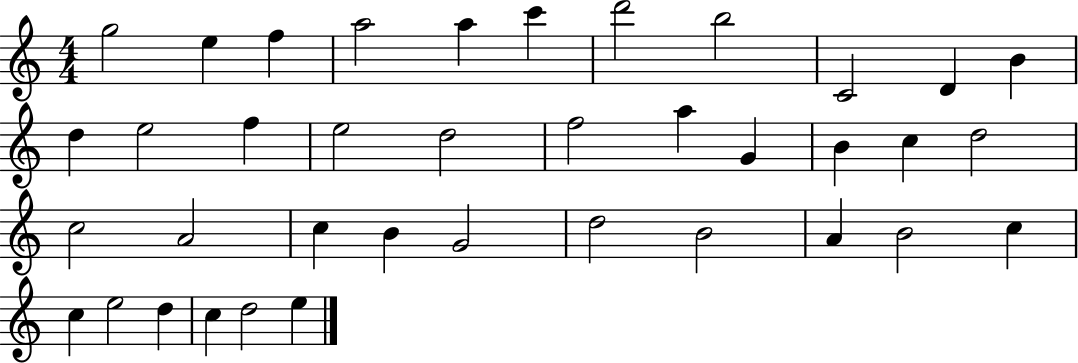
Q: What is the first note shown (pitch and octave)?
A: G5